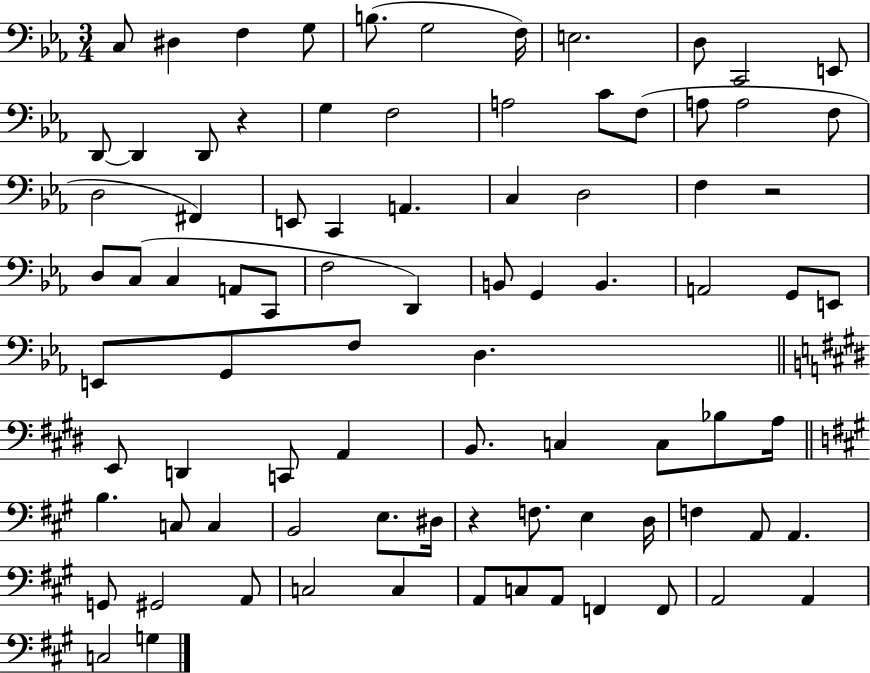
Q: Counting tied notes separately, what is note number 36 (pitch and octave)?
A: F3